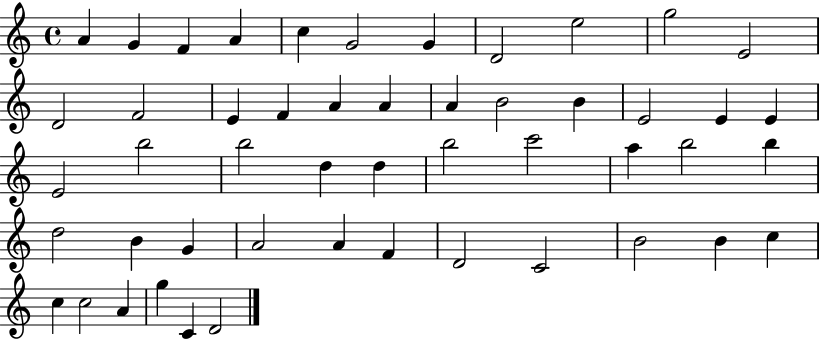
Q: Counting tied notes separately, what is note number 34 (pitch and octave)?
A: D5